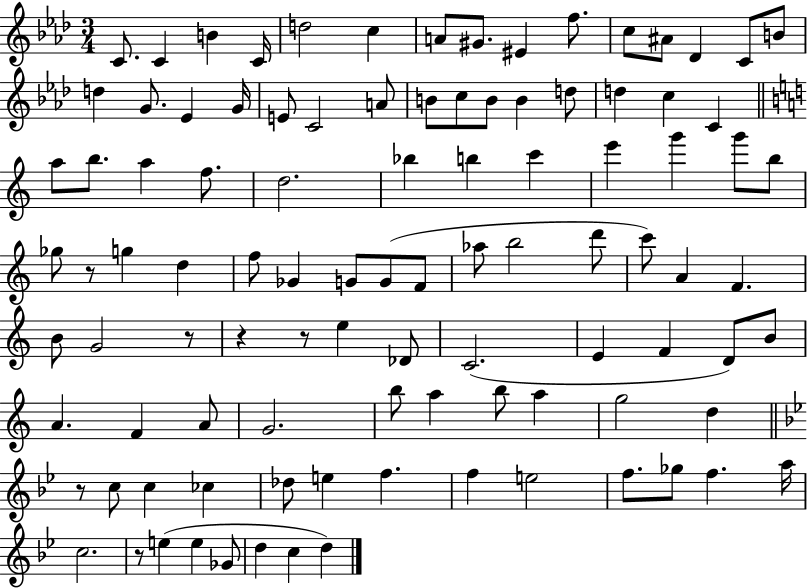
{
  \clef treble
  \numericTimeSignature
  \time 3/4
  \key aes \major
  c'8. c'4 b'4 c'16 | d''2 c''4 | a'8 gis'8. eis'4 f''8. | c''8 ais'8 des'4 c'8 b'8 | \break d''4 g'8. ees'4 g'16 | e'8 c'2 a'8 | b'8 c''8 b'8 b'4 d''8 | d''4 c''4 c'4 | \break \bar "||" \break \key c \major a''8 b''8. a''4 f''8. | d''2. | bes''4 b''4 c'''4 | e'''4 g'''4 g'''8 b''8 | \break ges''8 r8 g''4 d''4 | f''8 ges'4 g'8 g'8( f'8 | aes''8 b''2 d'''8 | c'''8) a'4 f'4. | \break b'8 g'2 r8 | r4 r8 e''4 des'8 | c'2.( | e'4 f'4 d'8) b'8 | \break a'4. f'4 a'8 | g'2. | b''8 a''4 b''8 a''4 | g''2 d''4 | \break \bar "||" \break \key bes \major r8 c''8 c''4 ces''4 | des''8 e''4 f''4. | f''4 e''2 | f''8. ges''8 f''4. a''16 | \break c''2. | r8 e''4( e''4 ges'8 | d''4 c''4 d''4) | \bar "|."
}